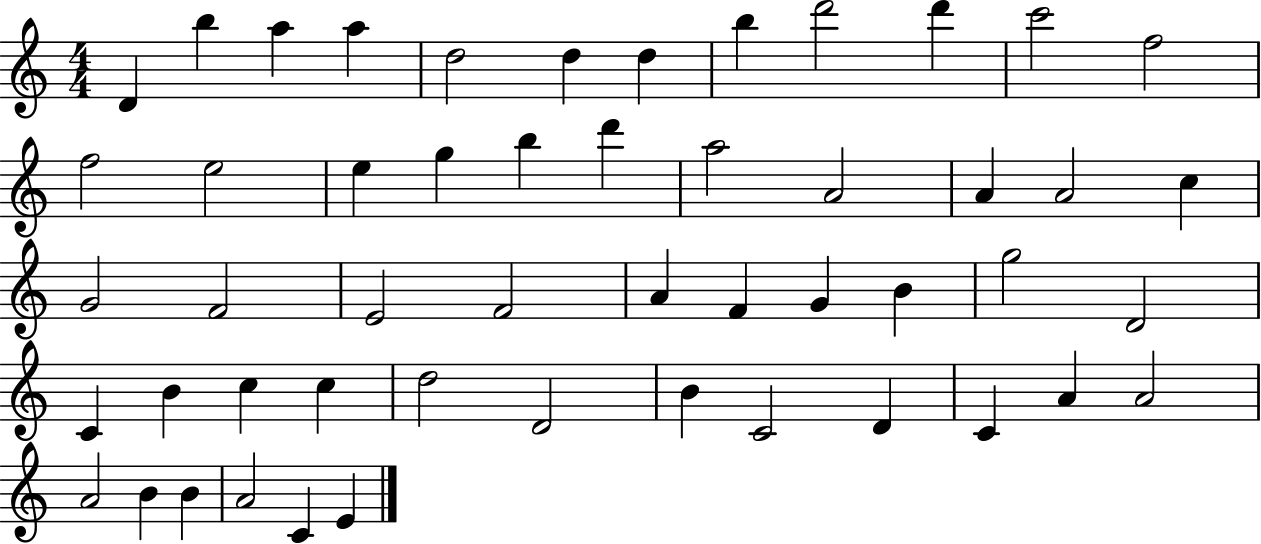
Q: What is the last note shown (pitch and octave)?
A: E4